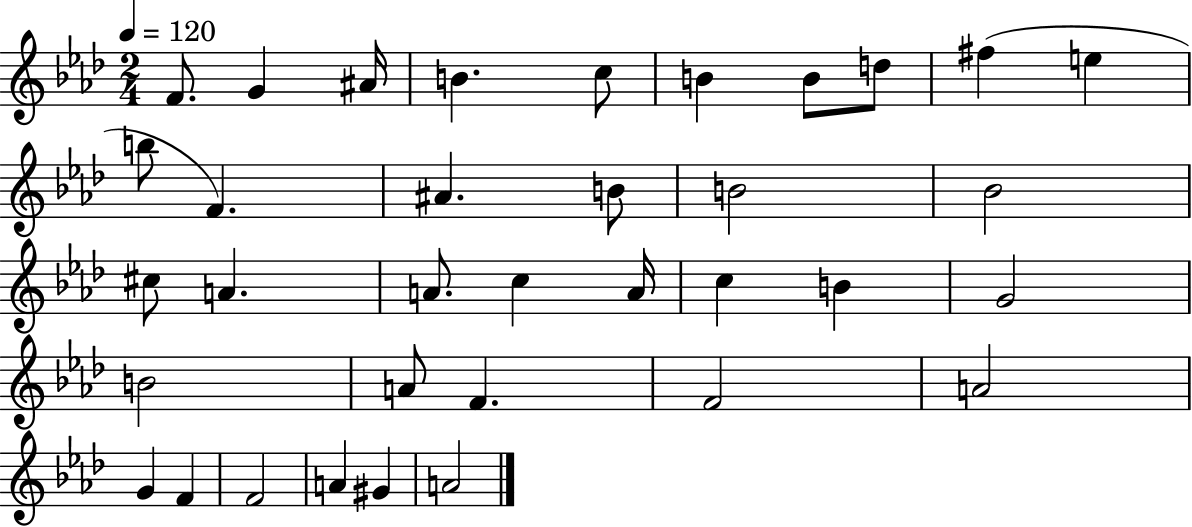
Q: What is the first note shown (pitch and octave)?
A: F4